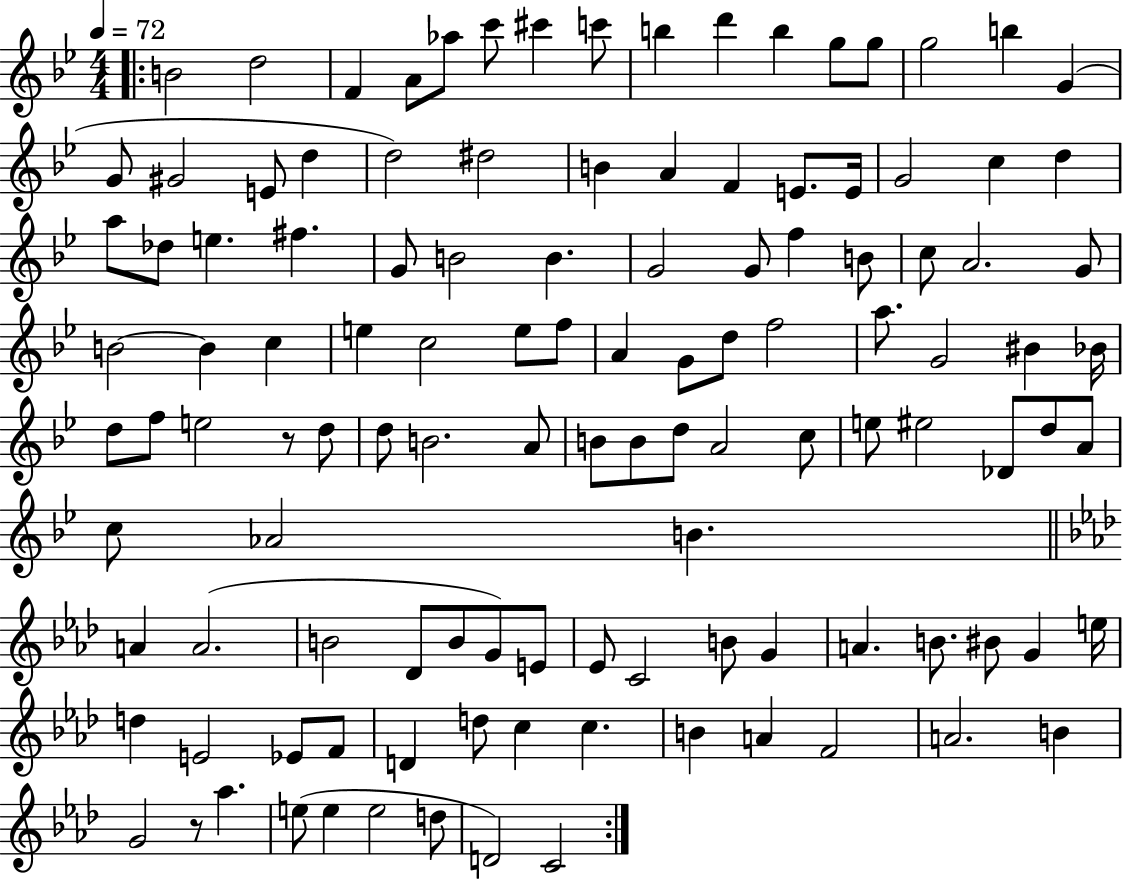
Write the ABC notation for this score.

X:1
T:
M:4/4
L:1/8
Q:1/4=72
K:Bb
|: =B4 d4 | F2 A _a c' ^c'2 =c' | =b2 d'2 =b2 g g | g4 =b2 (G2 |
G ^G4 =E d2 | d4) ^d4 | =B2 A2 F2 =E3/2 =E/2 | G4 c2 d2 |
a _d =e3 ^f3 | G =B4 =B3 | G4 G f2 =B | c A6 G |
=B4- =B2 c2 | =e2 c4 =e f | A2 G d f4 | a3/2 G4 ^B2 _B/2 |
d f =e4 z d | d =B6 A | =B =B d A4 c | =e ^e4 _D =d A |
c _A4 =B3 ||
K:Ab
=A2 (=A6 | =B4 D =B G) =E | E C4 =B G2 | =A3 =B3/2 ^B G2 =e/2 |
=d2 =E4 _E F | =D2 =d c2 c3 | =B2 =A2 F4 | =A6 =B2 |
G4 z a3 | (=e =e2 =e4 =d | =D4) C4 :|